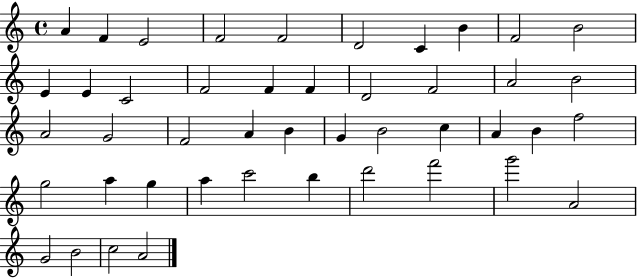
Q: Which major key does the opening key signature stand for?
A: C major